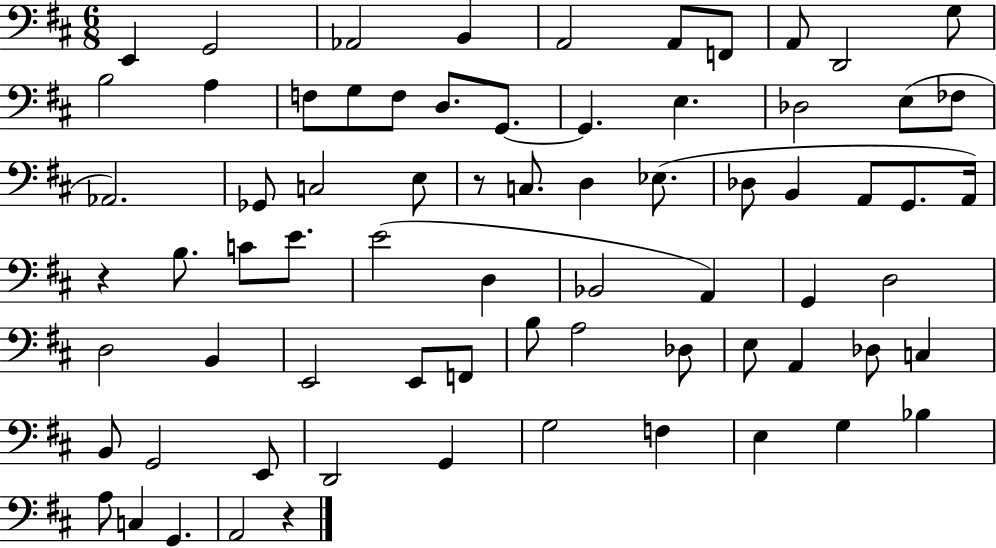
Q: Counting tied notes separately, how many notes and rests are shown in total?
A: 72